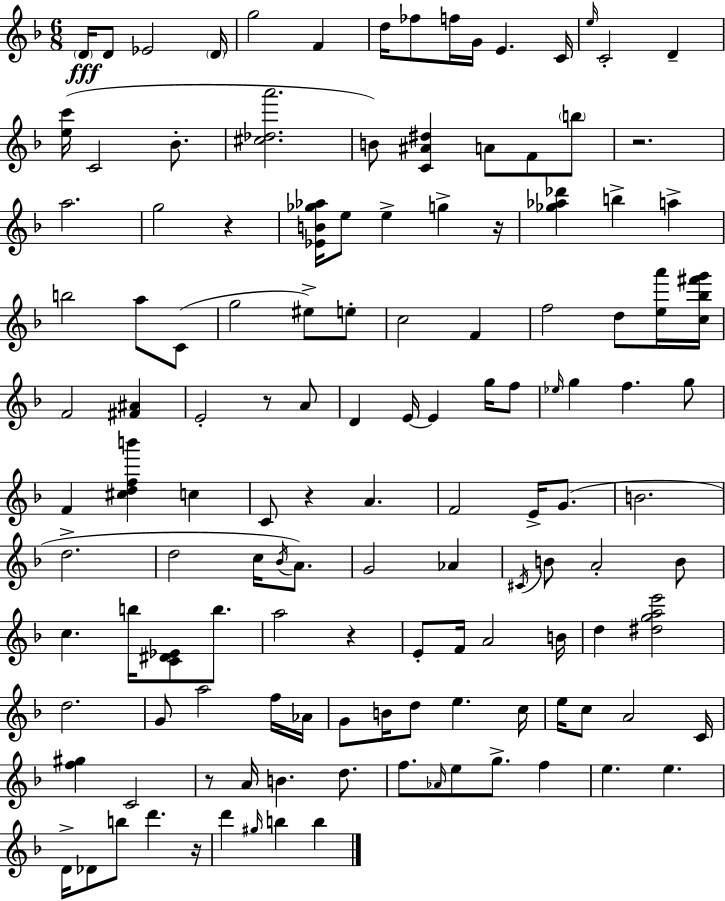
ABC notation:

X:1
T:
M:6/8
L:1/8
K:F
!fff!D/2 D _E4 D/2 | g4 F2 | d/2 _f =f/2 G/2 E3 C/2 | {e/2} .C4 !tenuto!D2 |
([ec']/2 C4 .B3/2 | [^c_da']6 | =B) [C^A^d]2 =A F =b | z6 |
a6 | g4 z2 | [_E=B_g_a]/2 =e !accent!=e2 !accent!=g2 z/2 | [_g_a_d']2 !accent!=b2 !accent!=a2 |
=b4 a (C | g4 !accent!^e) .=e | c4 F2 | f4 d [ea']/2 [cb^f'g']/2 |
F4 [^F^A]2 | .E4 z A | D2 E/2- E2 g/2 f | {_e/2} g2 f3 g |
F2 [^cdf=b']2 =c2 | C z2 A3 | F4 !accent!E/2 (G3/2 | =B6 |
!accent!d6 | d4 c/2 {/B/2} A3/2) | G4 _A2 | {/^C/2} =B .A4 =B |
c3 =b/2 [C^D_E] =b3/2 | a4 z2 | .E F/2 A4 =B/2 | d2 [^dgae']4 |
d6 | G a4 f/2 _A/2 | G =B/2 d e3 c/2 | e/2 c A4 C/2 |
[f^g]2 C4 | z A/2 =B3 d3/2 | f3/2 {_A/2} e !accent!g3/2 f2 | e3 e3 |
!accent!D/2 _D =b =d'3 z/2 | d'2 {^g/2} =b2 =b2 |]